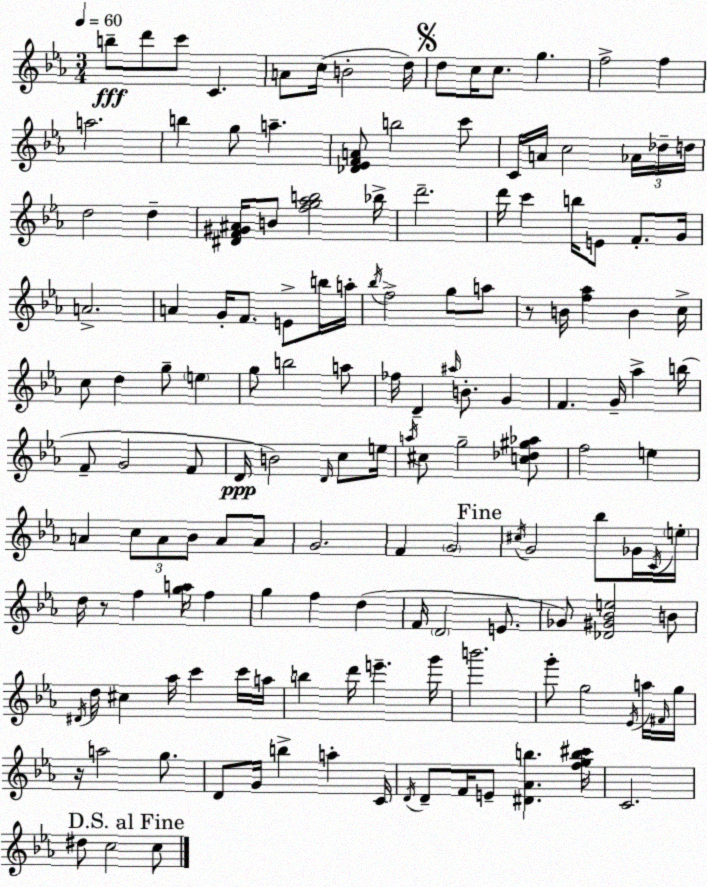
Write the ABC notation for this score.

X:1
T:
M:3/4
L:1/8
Q:1/4=60
K:Eb
!fff!!tenuto!=b d' c' C3 | =A (c/2 .=B4 d/2) !segno!| d c/2 c3/2 g3 | !accent!f4 f2 |
=a6 | =b2 g !tenuto!=a3 | [_DEF=A] =b4 c' | C/2 =A/2 c4 (3_A/2 !tenuto!_d/2 =d/2 |
d4 !tenuto!d2 | [^DF^G^A]/2 =B [f=g_a=b]4 !accent!_b/2 | !tenuto!d'6 | d'/2 c'2 =b/2 =E .F3/2 G/2 |
!accent!=A6 | =A2 .G/2 F3/2 !accent!=E =b/2 .=a/2 | {/b/2} !accent!f4 g =a | z =B/2 [fa]2 =B2 !accent!c/2 |
c d2 !tenuto!g =e2 | g =b4 =a | _f/2 !tenuto!D2 {^a/2} .=B3/2 G2 | F3 !tenuto!G/2 !accent!a2 (=b/2 |
!tenuto!F G4 F | !ppp!D/2 =B4) {D/2} c =e/2 | {/=a/2} ^c !tenuto!g4 [=c_d^g_a] | f4 =e2 |
=A2 (3c =A B =A =A | G6 | F2 G4 "^Fine"| {/^c/2} G4 b _G/2 {/=C/2} .=e/2 |
d/2 z f2 [g=a]/2 f2 | g2 f2 (d2 | F/2 D4 =E3/2 | _G) [_D^GB=e]4 =B |
{/^D/2} =d/2 ^c2 a/2 =c'2 =c'/2 =a/2 | =b2 d'/2 !tenuto!=e'3 g'/2 | =b'6 | .g' g4 {/E/2} =a/2 {^F/2} g/2 |
z/2 =a4 g3/2 | D G/2 !accent!=b2 .=a2 C/2 | {/D/2} !tenuto!D F/2 !tenuto!=E [^DA=b]3 [fg=b^c']/2 | C6 |
^d c4 c "^D.S. al Fine"|]